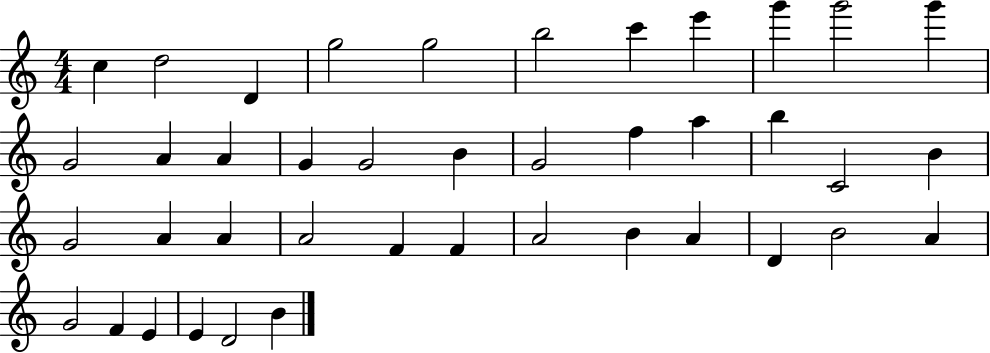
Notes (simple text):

C5/q D5/h D4/q G5/h G5/h B5/h C6/q E6/q G6/q G6/h G6/q G4/h A4/q A4/q G4/q G4/h B4/q G4/h F5/q A5/q B5/q C4/h B4/q G4/h A4/q A4/q A4/h F4/q F4/q A4/h B4/q A4/q D4/q B4/h A4/q G4/h F4/q E4/q E4/q D4/h B4/q